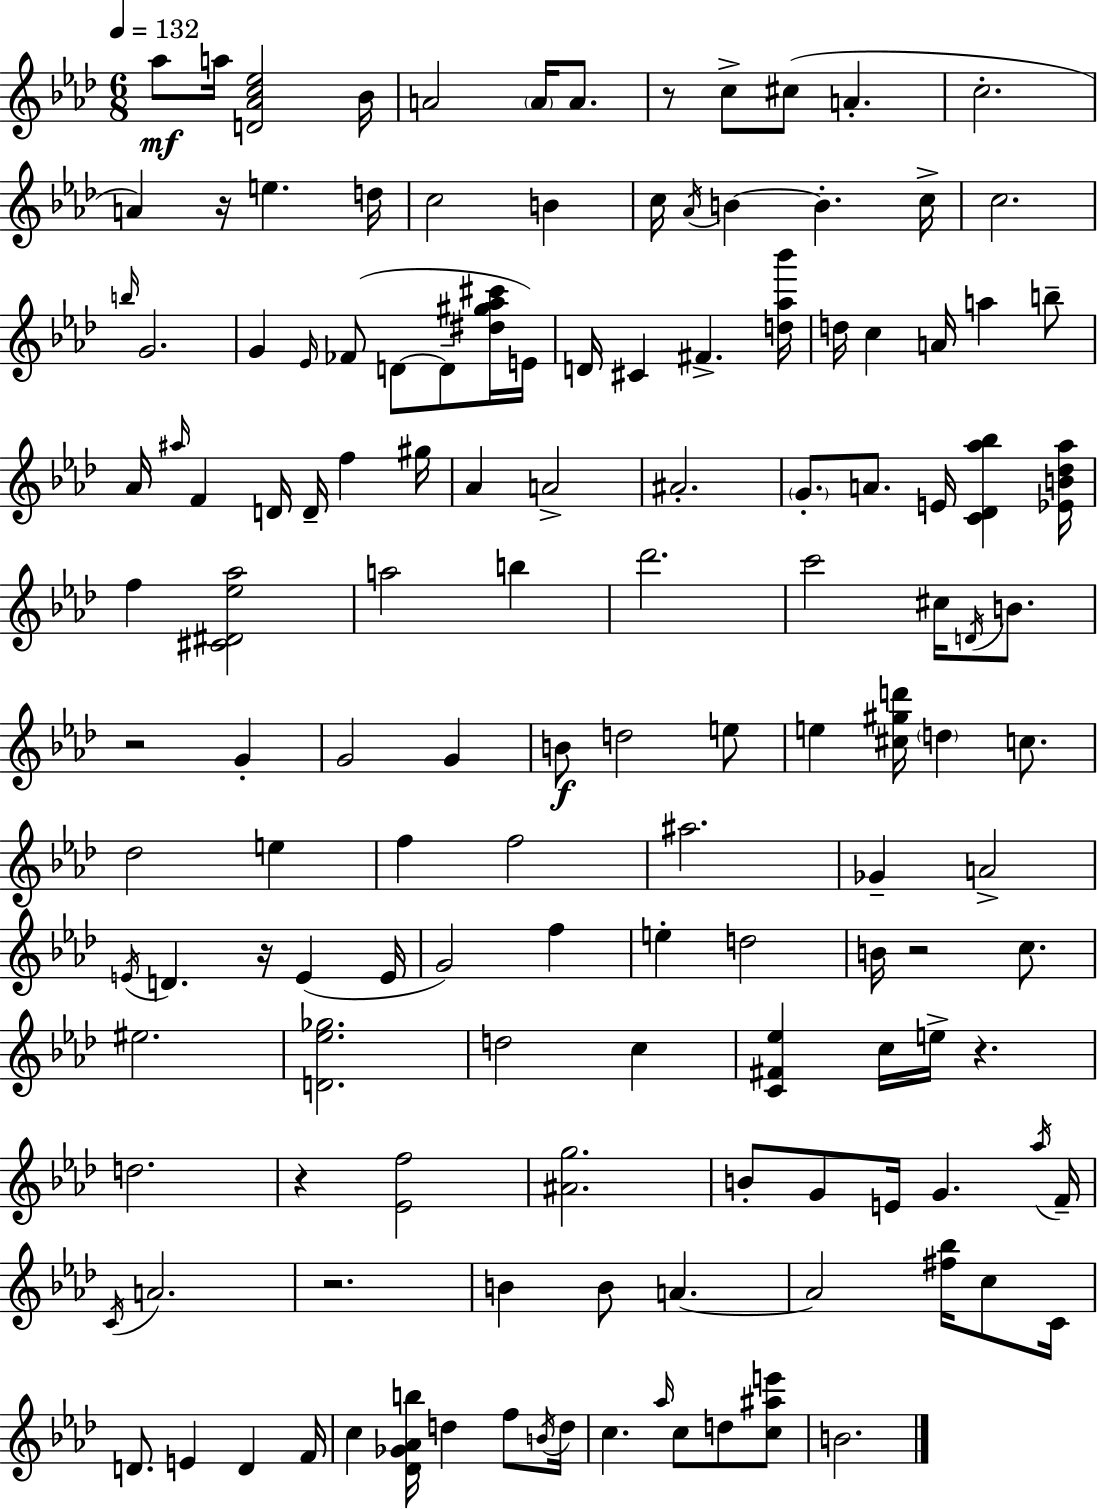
Ab5/e A5/s [D4,Ab4,C5,Eb5]/h Bb4/s A4/h A4/s A4/e. R/e C5/e C#5/e A4/q. C5/h. A4/q R/s E5/q. D5/s C5/h B4/q C5/s {Ab4/s} B4/q B4/q. C5/s C5/h. {B5/s} G4/h. G4/q {Eb4/s} Fb4/e D4/e D4/e [D#5,G#5,Ab5,C#6]/s E4/s D4/s C#4/q F#4/q. [D5,Ab5,Bb6]/s D5/s C5/q A4/s A5/q B5/e Ab4/s {A#5/s} F4/q D4/s D4/s F5/q G#5/s Ab4/q A4/h A#4/h. G4/e. A4/e. E4/s [C4,Db4,Ab5,Bb5]/q [Eb4,B4,Db5,Ab5]/s F5/q [C#4,D#4,Eb5,Ab5]/h A5/h B5/q Db6/h. C6/h C#5/s {D4/s} B4/e. R/h G4/q G4/h G4/q B4/e D5/h E5/e E5/q [C#5,G#5,D6]/s D5/q C5/e. Db5/h E5/q F5/q F5/h A#5/h. Gb4/q A4/h {E4/s} D4/q. R/s E4/q E4/s G4/h F5/q E5/q D5/h B4/s R/h C5/e. E#5/h. [D4,Eb5,Gb5]/h. D5/h C5/q [C4,F#4,Eb5]/q C5/s E5/s R/q. D5/h. R/q [Eb4,F5]/h [A#4,G5]/h. B4/e G4/e E4/s G4/q. {Ab5/s} F4/s {C4/s} A4/h. R/h. B4/q B4/e A4/q. A4/h [F#5,Bb5]/s C5/e C4/s D4/e. E4/q D4/q F4/s C5/q [Db4,Gb4,Ab4,B5]/s D5/q F5/e {B4/s} D5/s C5/q. {Ab5/s} C5/e D5/e [C5,A#5,E6]/e B4/h.